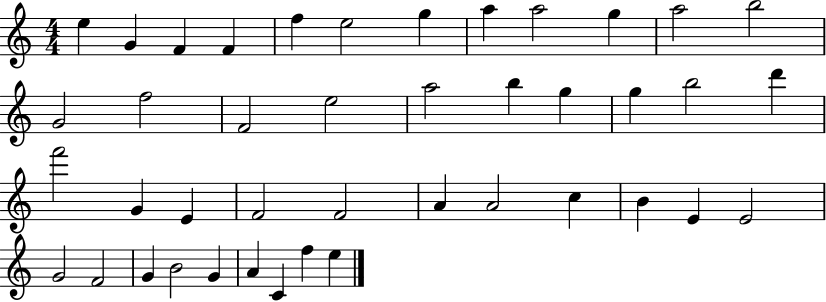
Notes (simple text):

E5/q G4/q F4/q F4/q F5/q E5/h G5/q A5/q A5/h G5/q A5/h B5/h G4/h F5/h F4/h E5/h A5/h B5/q G5/q G5/q B5/h D6/q F6/h G4/q E4/q F4/h F4/h A4/q A4/h C5/q B4/q E4/q E4/h G4/h F4/h G4/q B4/h G4/q A4/q C4/q F5/q E5/q